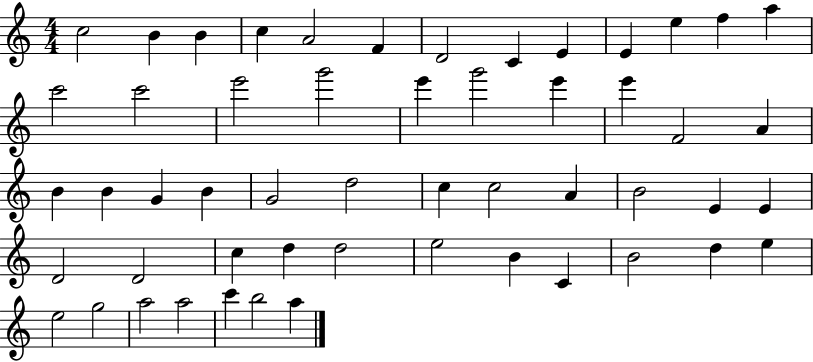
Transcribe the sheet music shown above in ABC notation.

X:1
T:
M:4/4
L:1/8
K:C
c4 B2 B2 | c2 A4 F2 | D4 C2 E2 | E2 e2 f2 a2 |
c'4 c'4 | e'4 g'4 | e'2 g'4 e'2 | e'2 F4 A2 |
B2 B2 G2 B2 | G4 d4 | c2 c4 A2 | B4 E2 E2 |
D4 D4 | c2 d2 d4 | e4 B2 C2 | B4 d2 e2 |
e4 g4 | a4 a4 | c'2 b4 a2 |]